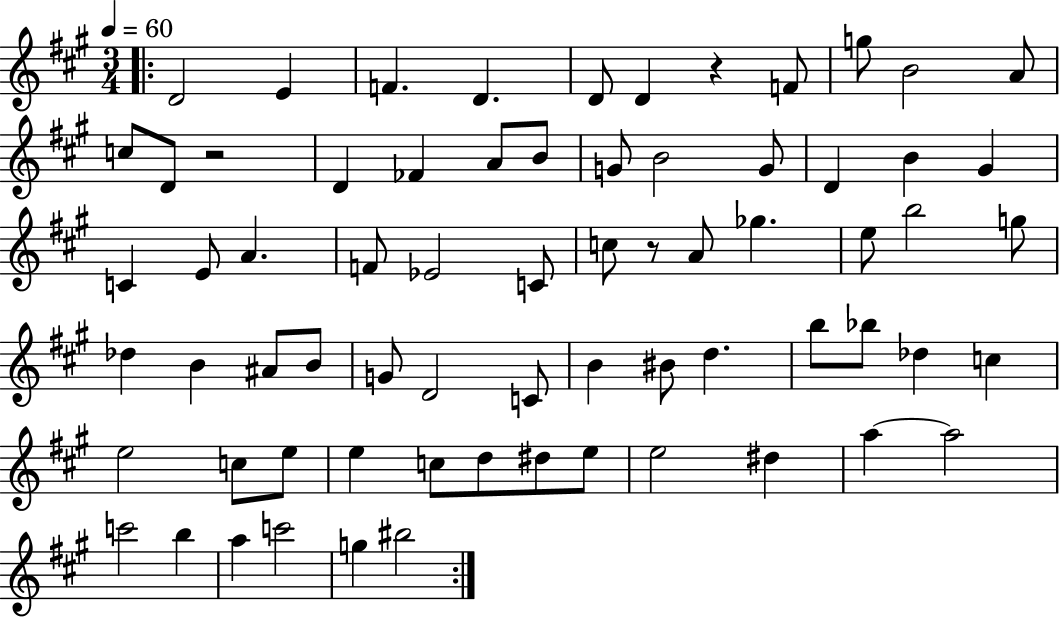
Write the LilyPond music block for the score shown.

{
  \clef treble
  \numericTimeSignature
  \time 3/4
  \key a \major
  \tempo 4 = 60
  \repeat volta 2 { \bar ".|:" d'2 e'4 | f'4. d'4. | d'8 d'4 r4 f'8 | g''8 b'2 a'8 | \break c''8 d'8 r2 | d'4 fes'4 a'8 b'8 | g'8 b'2 g'8 | d'4 b'4 gis'4 | \break c'4 e'8 a'4. | f'8 ees'2 c'8 | c''8 r8 a'8 ges''4. | e''8 b''2 g''8 | \break des''4 b'4 ais'8 b'8 | g'8 d'2 c'8 | b'4 bis'8 d''4. | b''8 bes''8 des''4 c''4 | \break e''2 c''8 e''8 | e''4 c''8 d''8 dis''8 e''8 | e''2 dis''4 | a''4~ a''2 | \break c'''2 b''4 | a''4 c'''2 | g''4 bis''2 | }
}